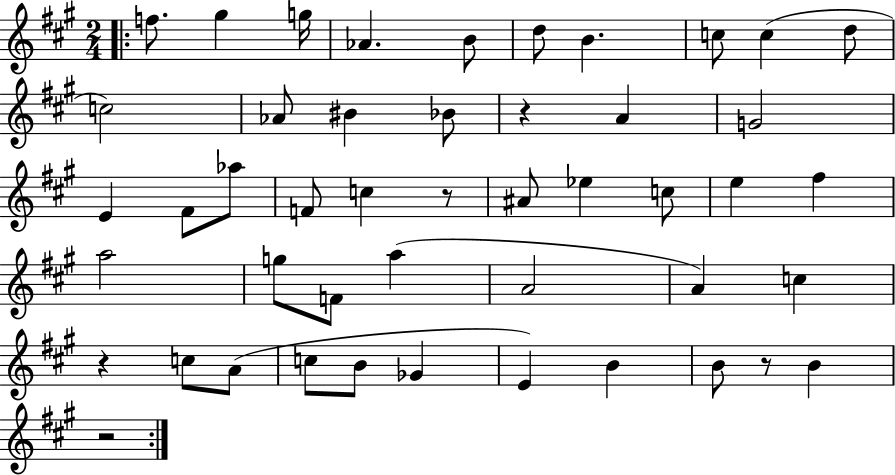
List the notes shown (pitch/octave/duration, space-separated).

F5/e. G#5/q G5/s Ab4/q. B4/e D5/e B4/q. C5/e C5/q D5/e C5/h Ab4/e B#4/q Bb4/e R/q A4/q G4/h E4/q F#4/e Ab5/e F4/e C5/q R/e A#4/e Eb5/q C5/e E5/q F#5/q A5/h G5/e F4/e A5/q A4/h A4/q C5/q R/q C5/e A4/e C5/e B4/e Gb4/q E4/q B4/q B4/e R/e B4/q R/h